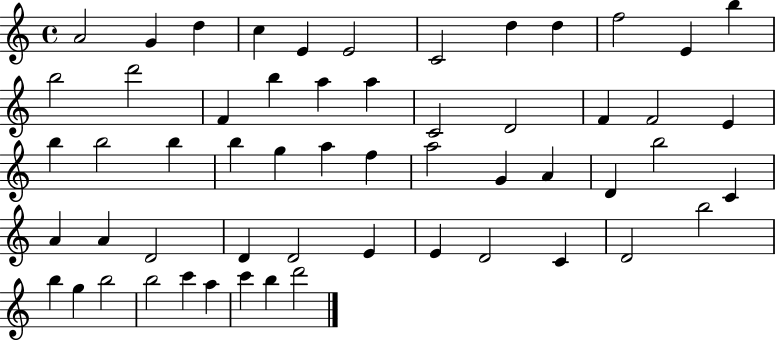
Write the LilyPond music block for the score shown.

{
  \clef treble
  \time 4/4
  \defaultTimeSignature
  \key c \major
  a'2 g'4 d''4 | c''4 e'4 e'2 | c'2 d''4 d''4 | f''2 e'4 b''4 | \break b''2 d'''2 | f'4 b''4 a''4 a''4 | c'2 d'2 | f'4 f'2 e'4 | \break b''4 b''2 b''4 | b''4 g''4 a''4 f''4 | a''2 g'4 a'4 | d'4 b''2 c'4 | \break a'4 a'4 d'2 | d'4 d'2 e'4 | e'4 d'2 c'4 | d'2 b''2 | \break b''4 g''4 b''2 | b''2 c'''4 a''4 | c'''4 b''4 d'''2 | \bar "|."
}